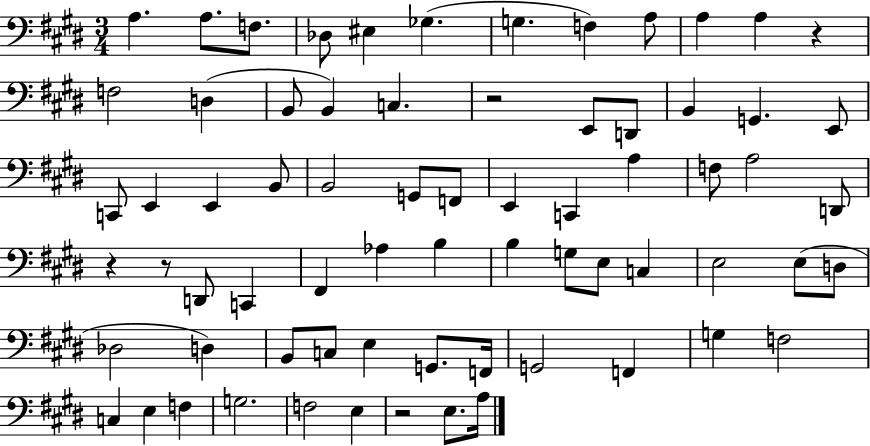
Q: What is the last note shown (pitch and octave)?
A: A3